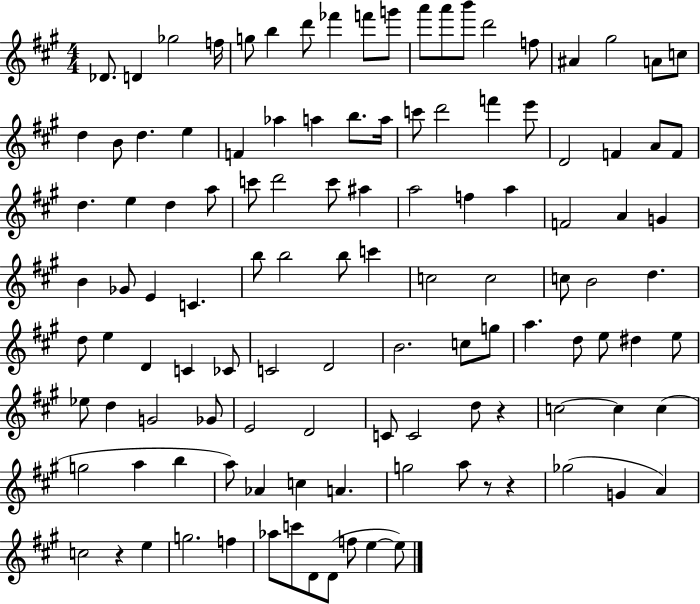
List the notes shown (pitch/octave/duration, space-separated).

Db4/e. D4/q Gb5/h F5/s G5/e B5/q D6/e Fb6/q F6/e G6/e A6/e A6/e B6/e D6/h F5/e A#4/q G#5/h A4/e C5/e D5/q B4/e D5/q. E5/q F4/q Ab5/q A5/q B5/e. A5/s C6/e D6/h F6/q E6/e D4/h F4/q A4/e F4/e D5/q. E5/q D5/q A5/e C6/e D6/h C6/e A#5/q A5/h F5/q A5/q F4/h A4/q G4/q B4/q Gb4/e E4/q C4/q. B5/e B5/h B5/e C6/q C5/h C5/h C5/e B4/h D5/q. D5/e E5/q D4/q C4/q Cb4/e C4/h D4/h B4/h. C5/e G5/e A5/q. D5/e E5/e D#5/q E5/e Eb5/e D5/q G4/h Gb4/e E4/h D4/h C4/e C4/h D5/e R/q C5/h C5/q C5/q G5/h A5/q B5/q A5/e Ab4/q C5/q A4/q. G5/h A5/e R/e R/q Gb5/h G4/q A4/q C5/h R/q E5/q G5/h. F5/q Ab5/e C6/e D4/e D4/e F5/e E5/q E5/e